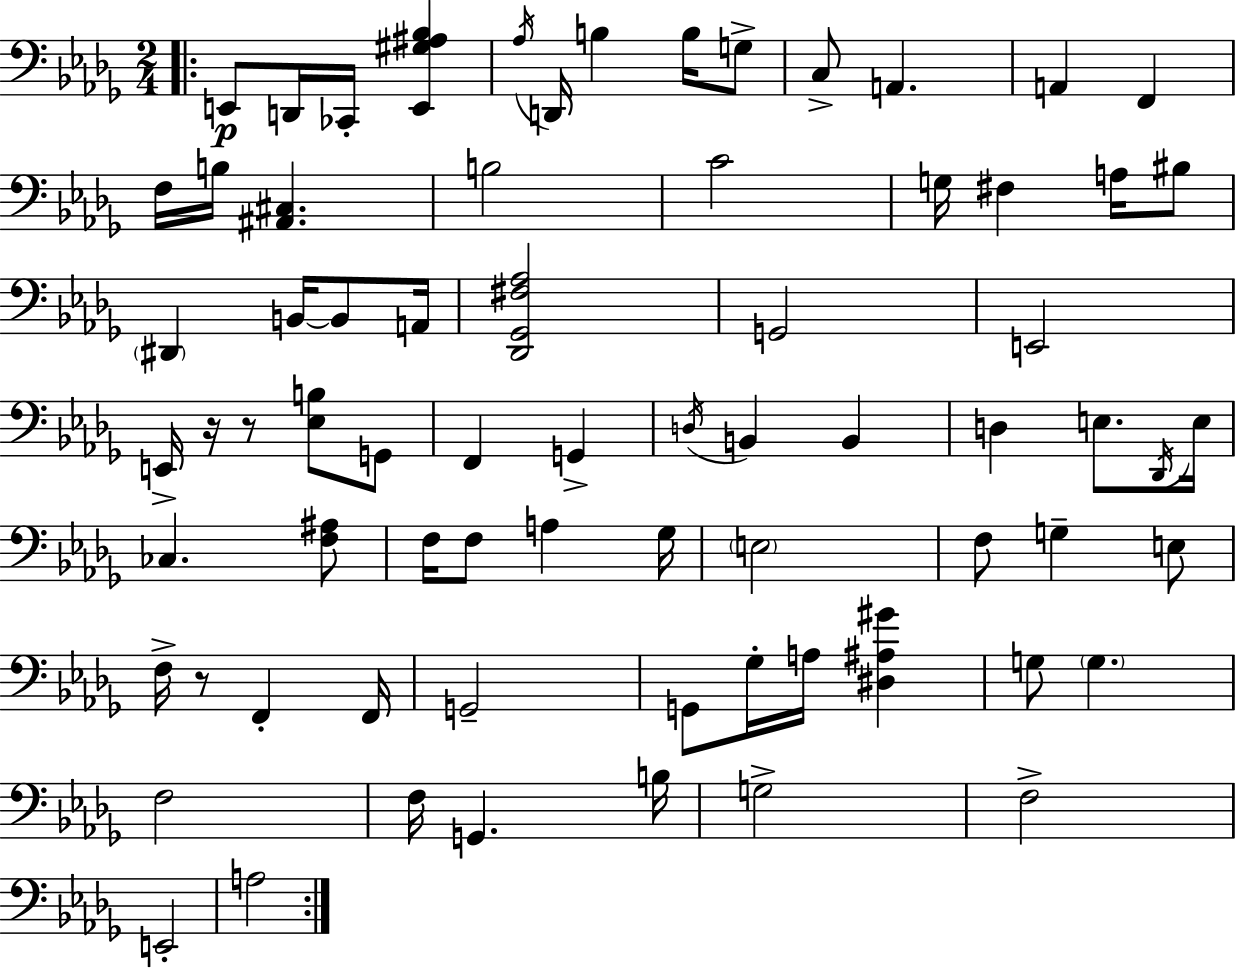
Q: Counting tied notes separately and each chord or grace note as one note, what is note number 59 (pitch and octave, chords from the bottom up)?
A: [D#3,A#3,G#4]